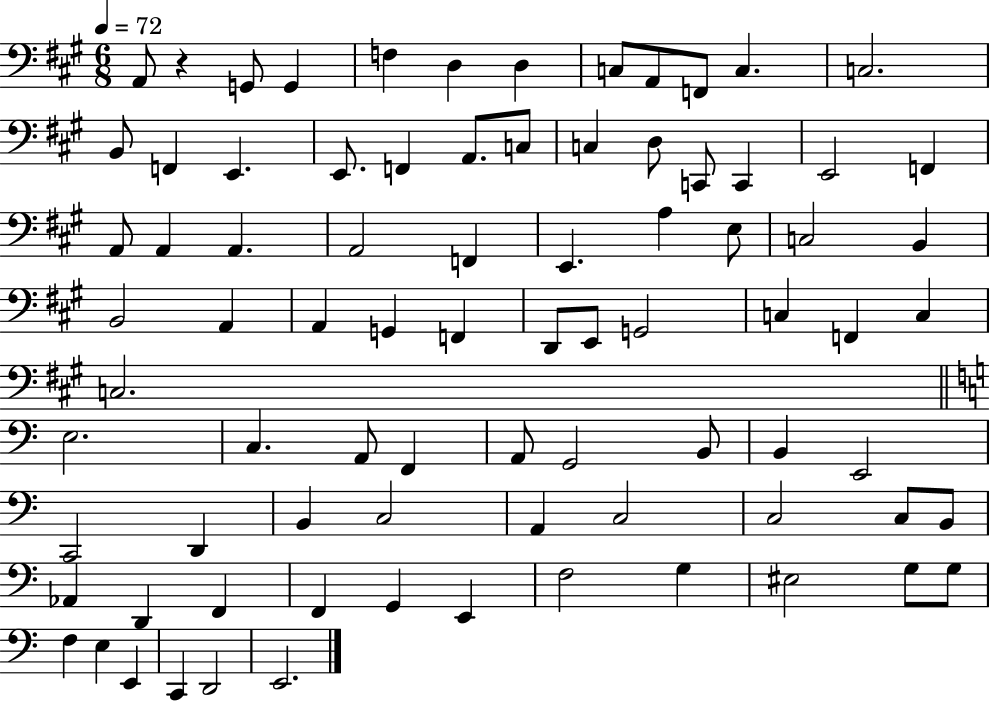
A2/e R/q G2/e G2/q F3/q D3/q D3/q C3/e A2/e F2/e C3/q. C3/h. B2/e F2/q E2/q. E2/e. F2/q A2/e. C3/e C3/q D3/e C2/e C2/q E2/h F2/q A2/e A2/q A2/q. A2/h F2/q E2/q. A3/q E3/e C3/h B2/q B2/h A2/q A2/q G2/q F2/q D2/e E2/e G2/h C3/q F2/q C3/q C3/h. E3/h. C3/q. A2/e F2/q A2/e G2/h B2/e B2/q E2/h C2/h D2/q B2/q C3/h A2/q C3/h C3/h C3/e B2/e Ab2/q D2/q F2/q F2/q G2/q E2/q F3/h G3/q E#3/h G3/e G3/e F3/q E3/q E2/q C2/q D2/h E2/h.